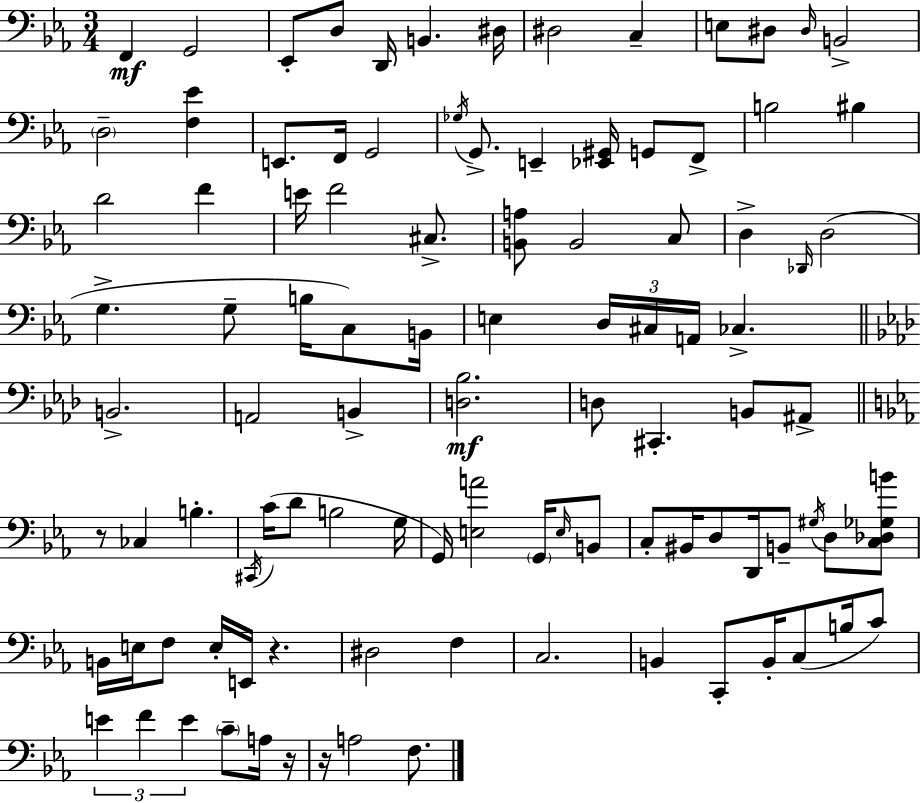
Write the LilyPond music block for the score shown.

{
  \clef bass
  \numericTimeSignature
  \time 3/4
  \key ees \major
  f,4\mf g,2 | ees,8-. d8 d,16 b,4. dis16 | dis2 c4-- | e8 dis8 \grace { dis16 } b,2-> | \break \parenthesize d2-- <f ees'>4 | e,8. f,16 g,2 | \acciaccatura { ges16 } g,8.-> e,4-- <ees, gis,>16 g,8 f,8-> | b2 bis4 | \break d'2 f'4 | e'16 f'2 cis8.-> | <b, a>8 b,2 c8 | d4-> \grace { des,16 } d2( | \break g4.-> g8-- b16 c8) b,16 | e4 \tuplet 3/2 { d16 cis16 a,16 } ces4.-> | \bar "||" \break \key f \minor b,2.-> | a,2 b,4-> | <d bes>2.\mf | d8 cis,4.-. b,8 ais,8-> | \break \bar "||" \break \key ees \major r8 ces4 b4.-. | \acciaccatura { cis,16 }( c'16 d'8 b2 g16 | g,16) <e a'>2 \parenthesize g,16 \grace { e16 } b,8 | c8-. bis,16 d8 d,16 b,8-- \acciaccatura { gis16 } d8 <c des ges b'>8 | \break b,16 e16 f8 e16-. e,16 r4. | dis2 f4 | c2. | b,4 c,8-. b,16-. c8( b16 c'8) | \break \tuplet 3/2 { e'4 f'4 e'4 } \parenthesize c'8-- a16 r16 | r16 a2 f8. | \bar "|."
}